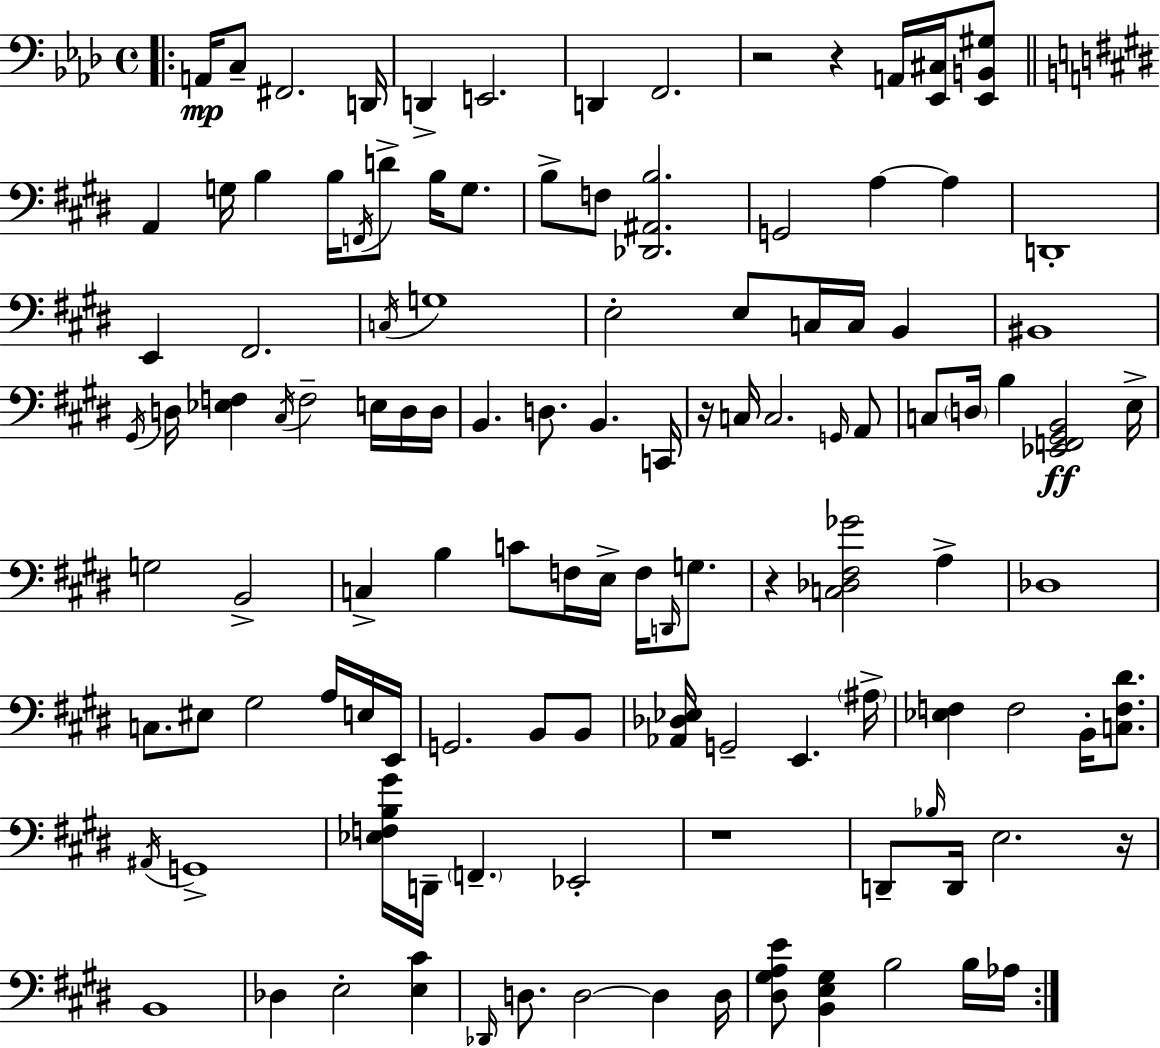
X:1
T:
M:C
L:1/8
K:Fm clef=bass
|: !mp!=A,,/2 !tenuto!C, ^F,,6 =D,,/2 | !accent!=D,,2 =E,,6 | =D,,2 F,,6 | z4 z2 =A,,/2 [E,,^C,]/2 [E,,=B,,^G,] ||
K:E clef=bass
A,,2 =G,/2 B,2 B,/2 {/=F,,/2} !accent!=D B,/2 =G,3/2 | !accent!B, =F, [_D,,^A,,B,]6 | =G,,4 A,2- A,2 | .=D,,8 |
E,,2 F,,6 | {/=C,/2} =G,8 | .E,4 E, =C,/2 =C,/2 B,,2 | ^B,,8 |
{/G,,/2} =D,/2 [_E,=F,]2 {/C,/2} !tenuto!=F,4 =E,/2 =D,/2 =D,/2 | B,,3 =D,3/2 B,,3 =C,,/2 | z/2 =C,/2 =C,6 {=G,,/2} A,, | =C, =D,/2 B,2 !ff![_E,,=F,,G,,B,,]4 !accent!=E,/2 |
=G,4 !accent!B,,4 | !accent!=C,2 B,2 =C =F,/2 !accent!E,/2 =F,/2 {=D,,/2} =G,3/2 | z2 [=C,_D,F,_G]4 !accent!A,2 | _D,8 |
=C,3/2 ^E, G,4 A,/2 =E,/2 =E,,/2 | =G,,6 B,, B,, | [_A,,_D,_E,]/2 !tenuto!=G,,4 =E,,3 !accent!^A,/2 | [_E,=F,]2 =F,4 .B,,/2 [=C,=F,D]3/2 |
{/^A,,/2} !accent!=G,,8 | [_E,=F,B,G]/2 !tenuto!=D,,/2 !tenuto!=F,,3 ._E,,4 | z8 | !tenuto!=D,, {_B,/2} =D,,/2 E,6 z/2 |
B,,8 | _D,2 .E,4 [E,C]2 | {_D,,/2} =D,3/2 =D,4- =D,2 =D,/2 | [D,G,A,E] [B,,E,G,]2 B,4 B,/2 _A,/2 :|